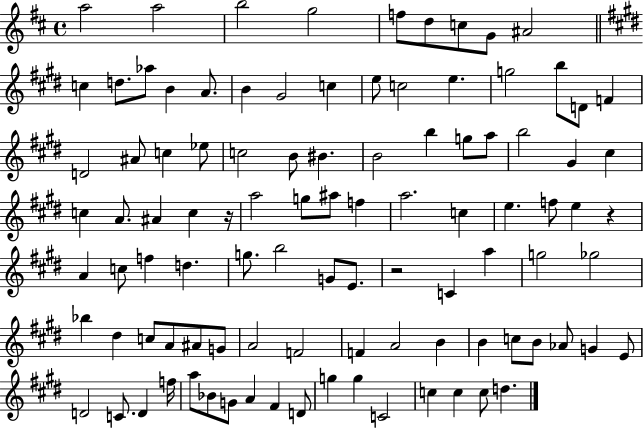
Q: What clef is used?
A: treble